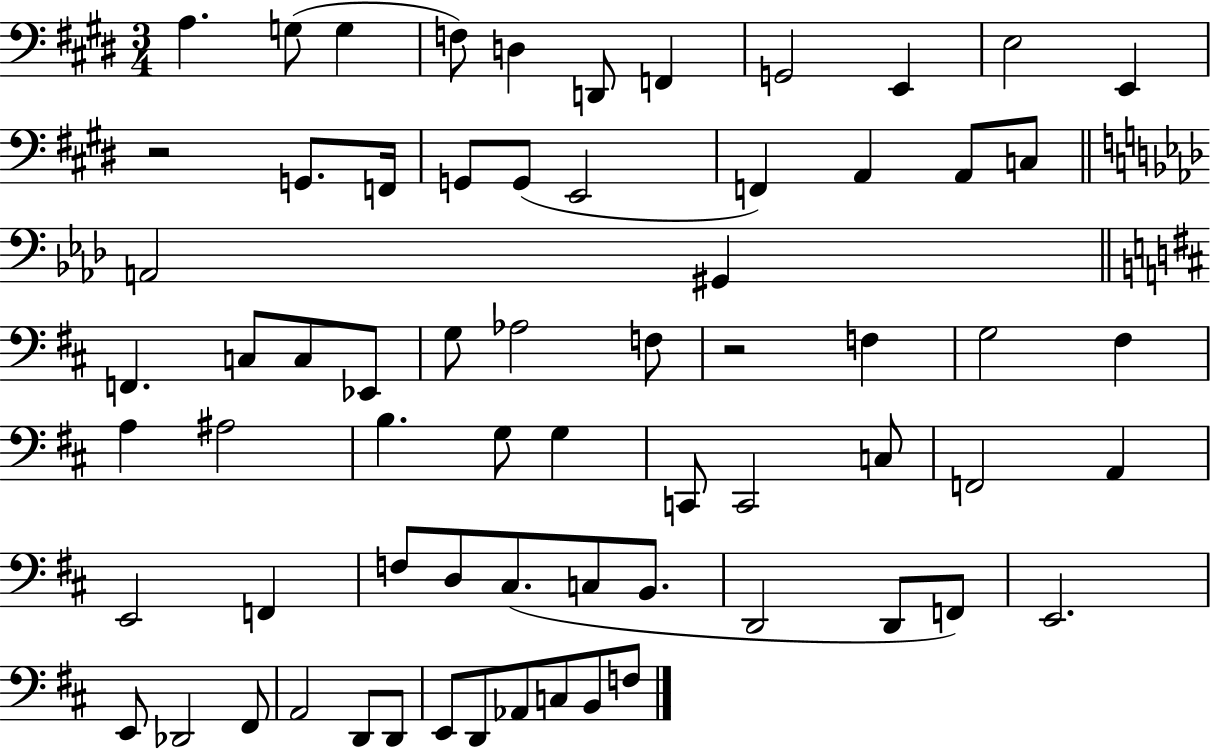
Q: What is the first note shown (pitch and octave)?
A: A3